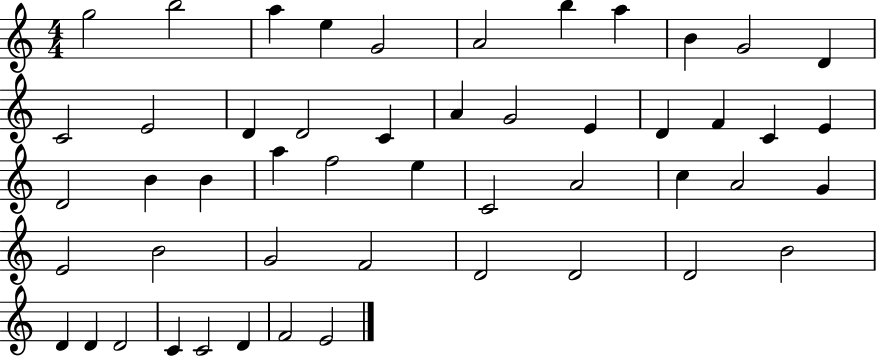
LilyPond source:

{
  \clef treble
  \numericTimeSignature
  \time 4/4
  \key c \major
  g''2 b''2 | a''4 e''4 g'2 | a'2 b''4 a''4 | b'4 g'2 d'4 | \break c'2 e'2 | d'4 d'2 c'4 | a'4 g'2 e'4 | d'4 f'4 c'4 e'4 | \break d'2 b'4 b'4 | a''4 f''2 e''4 | c'2 a'2 | c''4 a'2 g'4 | \break e'2 b'2 | g'2 f'2 | d'2 d'2 | d'2 b'2 | \break d'4 d'4 d'2 | c'4 c'2 d'4 | f'2 e'2 | \bar "|."
}